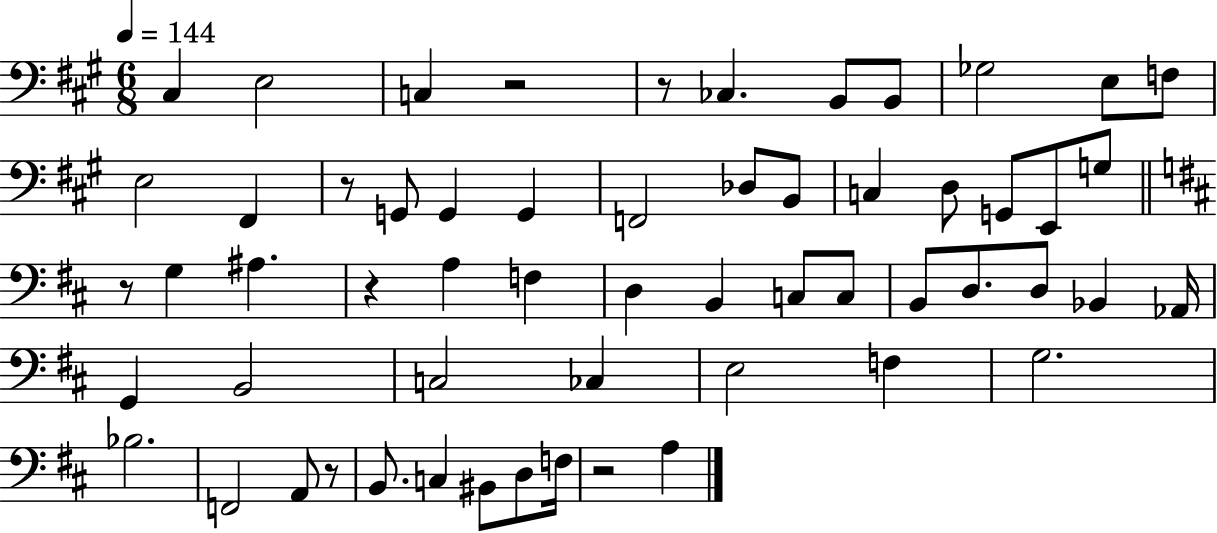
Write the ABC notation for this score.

X:1
T:
M:6/8
L:1/8
Q:1/4=144
K:A clef=bass
C,2 E,4 | =C,2 z4 | z _C,3 B,, B,, | _G,4 E, =F, |
E,4 F,,2 | z =G,, =G,,2 =G,,2 | =F,,4 _D, B,, | =C,2 D, =G,, E,, =G, ||
K:D clef=bass
z G,2 ^A,3 | z2 A,2 =F,2 | D,2 B,,2 =C, =C, | B,, D,3/2 D, _B,,2 _A,,/2 |
G,,2 B,,4 | =C,4 _C,2 | E,4 =F,2 | G,6 |
_B,6 | =F,,4 A,, z | B,,3/2 =C,2 ^B,, D, =F,/2 | z4 A,2 |]